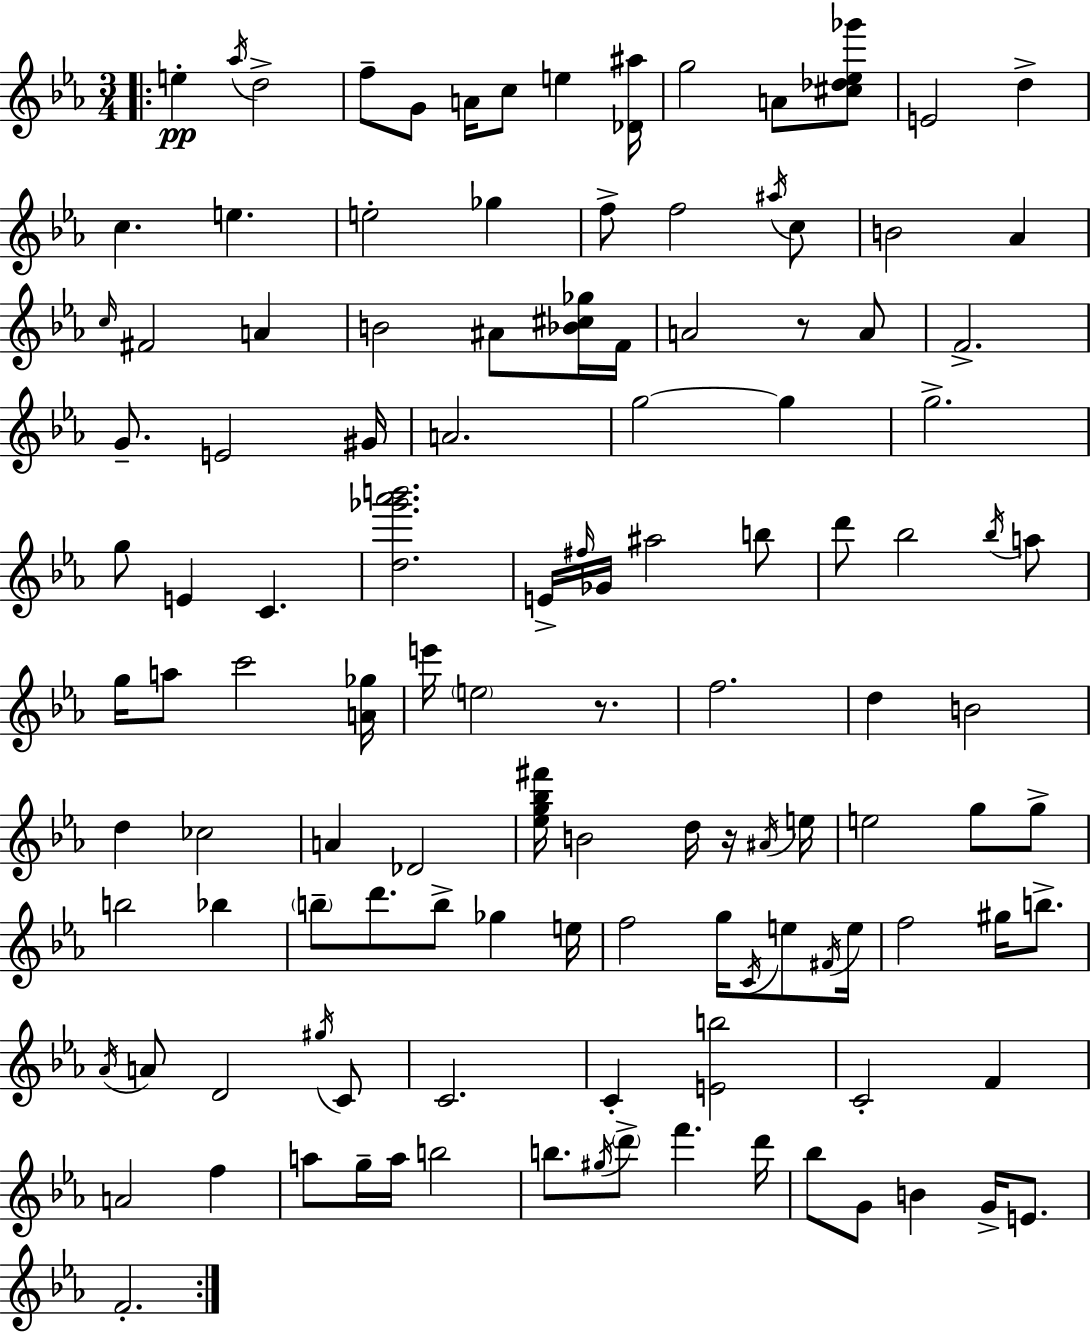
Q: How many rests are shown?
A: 3